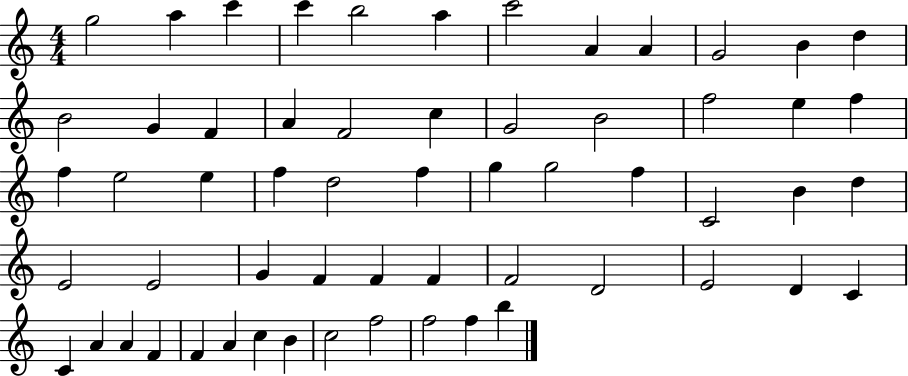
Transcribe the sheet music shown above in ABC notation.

X:1
T:
M:4/4
L:1/8
K:C
g4 a2 c'2 | c'2 b4 a2 | c'4 A2 A2 | G4 B2 d2 |
B4 G2 F2 | A2 F4 c2 | G4 B4 | f4 e2 f2 |
f2 e4 e2 | f2 d4 f2 | g2 g4 f2 | C4 B2 d2 |
E4 E4 | G2 F2 F2 F2 | F4 D4 | E4 D2 C2 |
C2 A2 A2 F2 | F2 A2 c2 B2 | c4 f4 | f4 f2 b2 |]